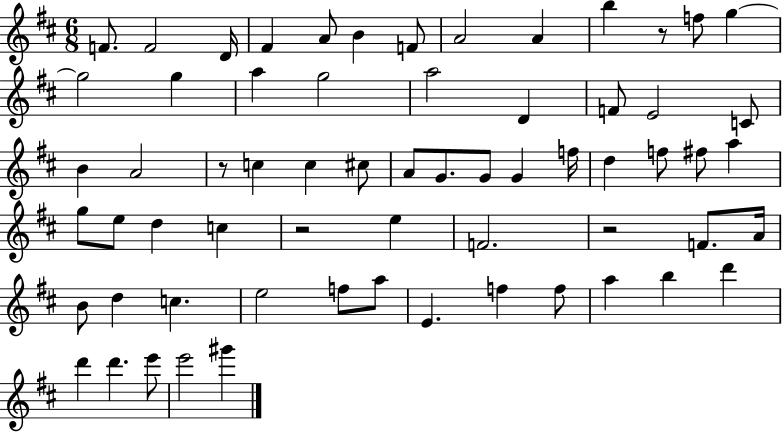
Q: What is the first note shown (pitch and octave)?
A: F4